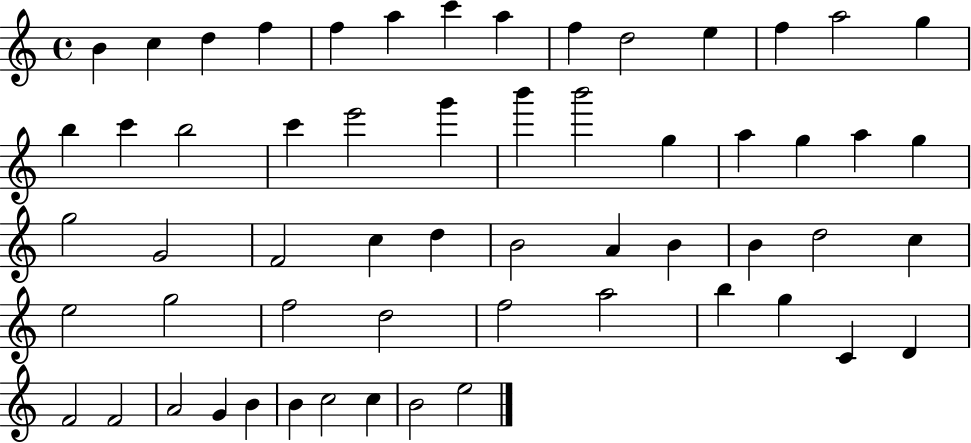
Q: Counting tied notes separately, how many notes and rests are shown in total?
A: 58